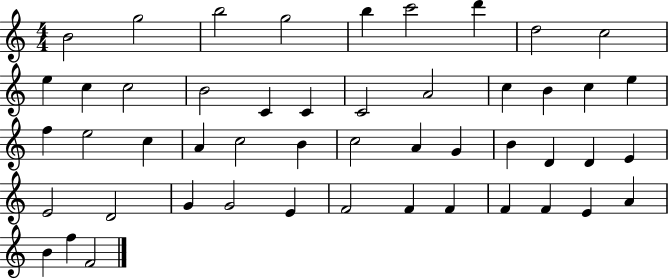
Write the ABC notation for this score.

X:1
T:
M:4/4
L:1/8
K:C
B4 g4 | b4 g4 | b2 c'4 d'2 | d4 c4 |
e2 c2 c4 | B4 C2 C2 | C4 A4 | c2 B2 c2 e2 |
f2 e4 c2 | A2 c4 B2 | c4 A2 G2 | B2 D2 D2 E2 |
E4 D4 | G2 G4 E2 | F4 F2 F2 | F2 F2 E2 A2 |
B2 f2 F4 |]